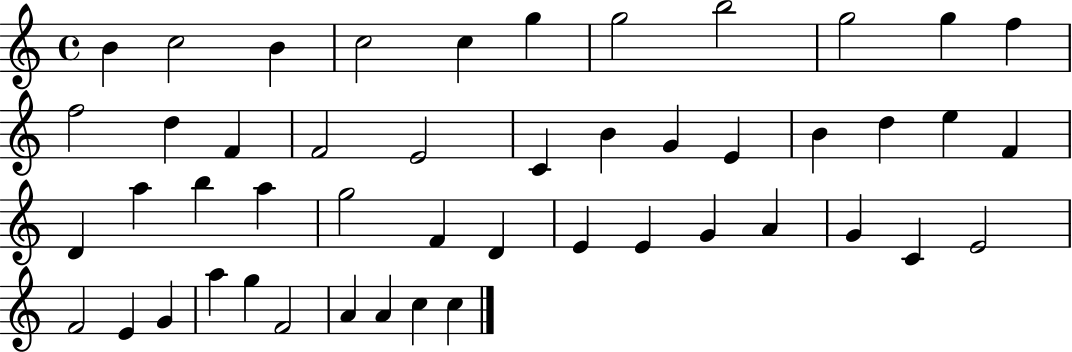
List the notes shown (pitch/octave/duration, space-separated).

B4/q C5/h B4/q C5/h C5/q G5/q G5/h B5/h G5/h G5/q F5/q F5/h D5/q F4/q F4/h E4/h C4/q B4/q G4/q E4/q B4/q D5/q E5/q F4/q D4/q A5/q B5/q A5/q G5/h F4/q D4/q E4/q E4/q G4/q A4/q G4/q C4/q E4/h F4/h E4/q G4/q A5/q G5/q F4/h A4/q A4/q C5/q C5/q